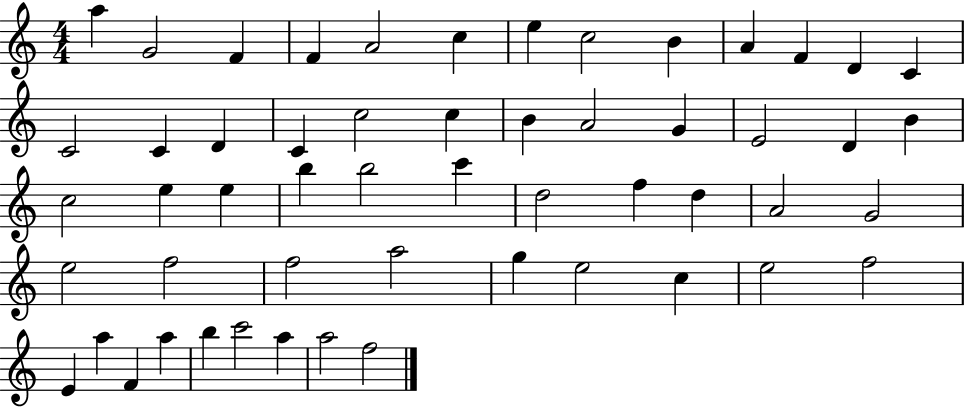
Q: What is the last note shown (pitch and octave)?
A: F5